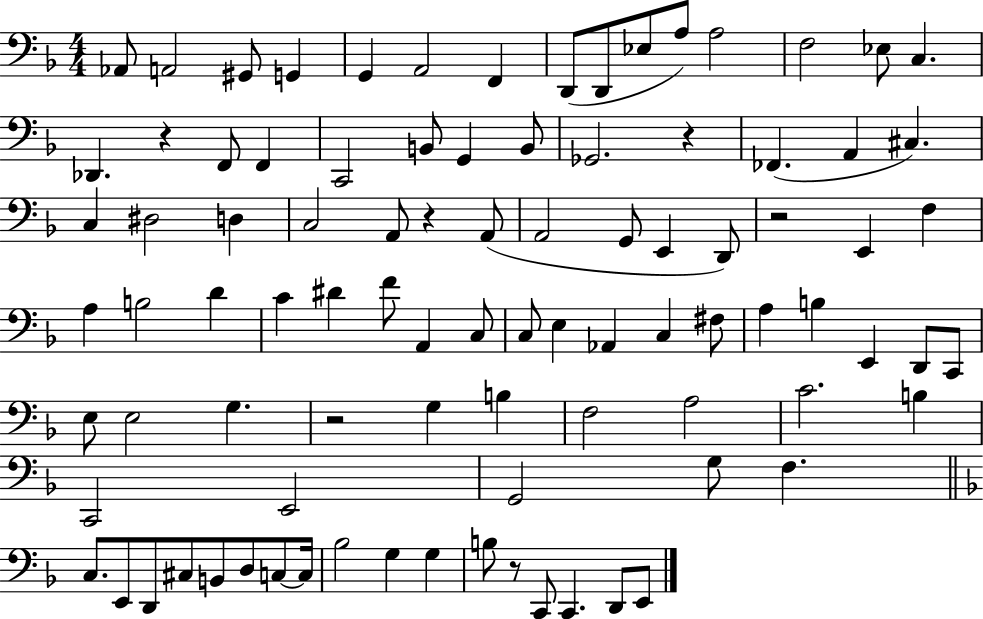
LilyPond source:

{
  \clef bass
  \numericTimeSignature
  \time 4/4
  \key f \major
  aes,8 a,2 gis,8 g,4 | g,4 a,2 f,4 | d,8( d,8 ees8 a8) a2 | f2 ees8 c4. | \break des,4. r4 f,8 f,4 | c,2 b,8 g,4 b,8 | ges,2. r4 | fes,4.( a,4 cis4.) | \break c4 dis2 d4 | c2 a,8 r4 a,8( | a,2 g,8 e,4 d,8) | r2 e,4 f4 | \break a4 b2 d'4 | c'4 dis'4 f'8 a,4 c8 | c8 e4 aes,4 c4 fis8 | a4 b4 e,4 d,8 c,8 | \break e8 e2 g4. | r2 g4 b4 | f2 a2 | c'2. b4 | \break c,2 e,2 | g,2 g8 f4. | \bar "||" \break \key d \minor c8. e,8 d,8 cis8 b,8 d8 c8~ c16 | bes2 g4 g4 | b8 r8 c,8 c,4. d,8 e,8 | \bar "|."
}